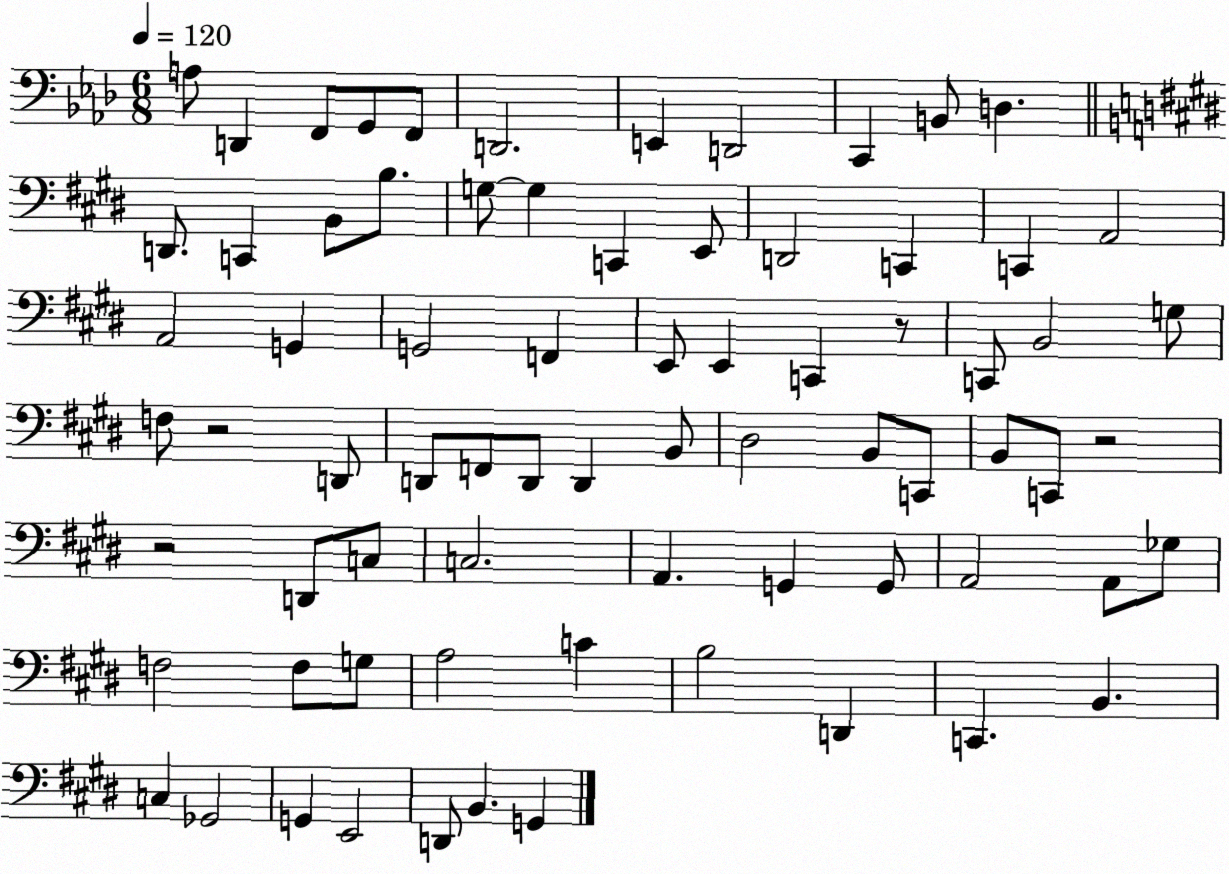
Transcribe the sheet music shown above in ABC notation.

X:1
T:
M:6/8
L:1/8
Q:1/4=120
K:Ab clef=bass
=A, =D,,2 F,, G,, F,, | =D,,6 | =E,,2 =D,,4 | C,,2 =B,, =D,3 ||
K:E clef=bass
=D,,3/2 =C,,2 B,, B,3/2 | =G,- =G,2 =C,,2 E,, | =D,,4 =C,,2 | =C,,2 A,,4 |
A,,4 =G,,2 | =G,,4 =F,,2 | E,, E,,2 =C,,2 z | =C,, B,,4 =G, |
=F, z4 =D,, | =D,, =F,, =D,, =D,,2 B,, | D,4 B,, =C,, | B,, =C,, z4 |
z4 =D,, =C, | =C,6 | A,,3 =G,,2 =G,, | A,,4 A,, _G, |
=F,4 =F, =G, | A,4 =C2 | B,4 =D,,2 | =C,,3 B,,3 |
=C,2 _G,,4 | =G,,2 E,,4 | =D,, B,,3 =G,,2 |]